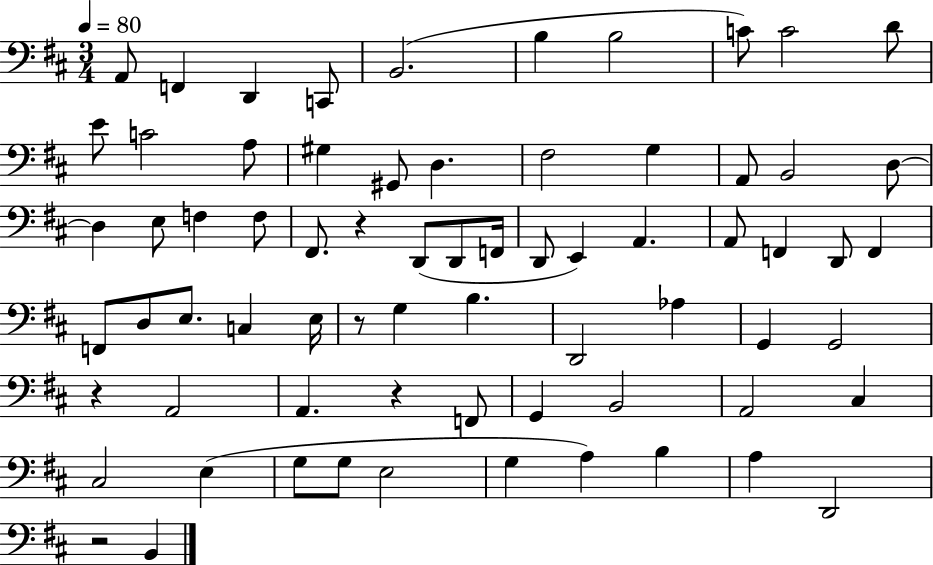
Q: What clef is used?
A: bass